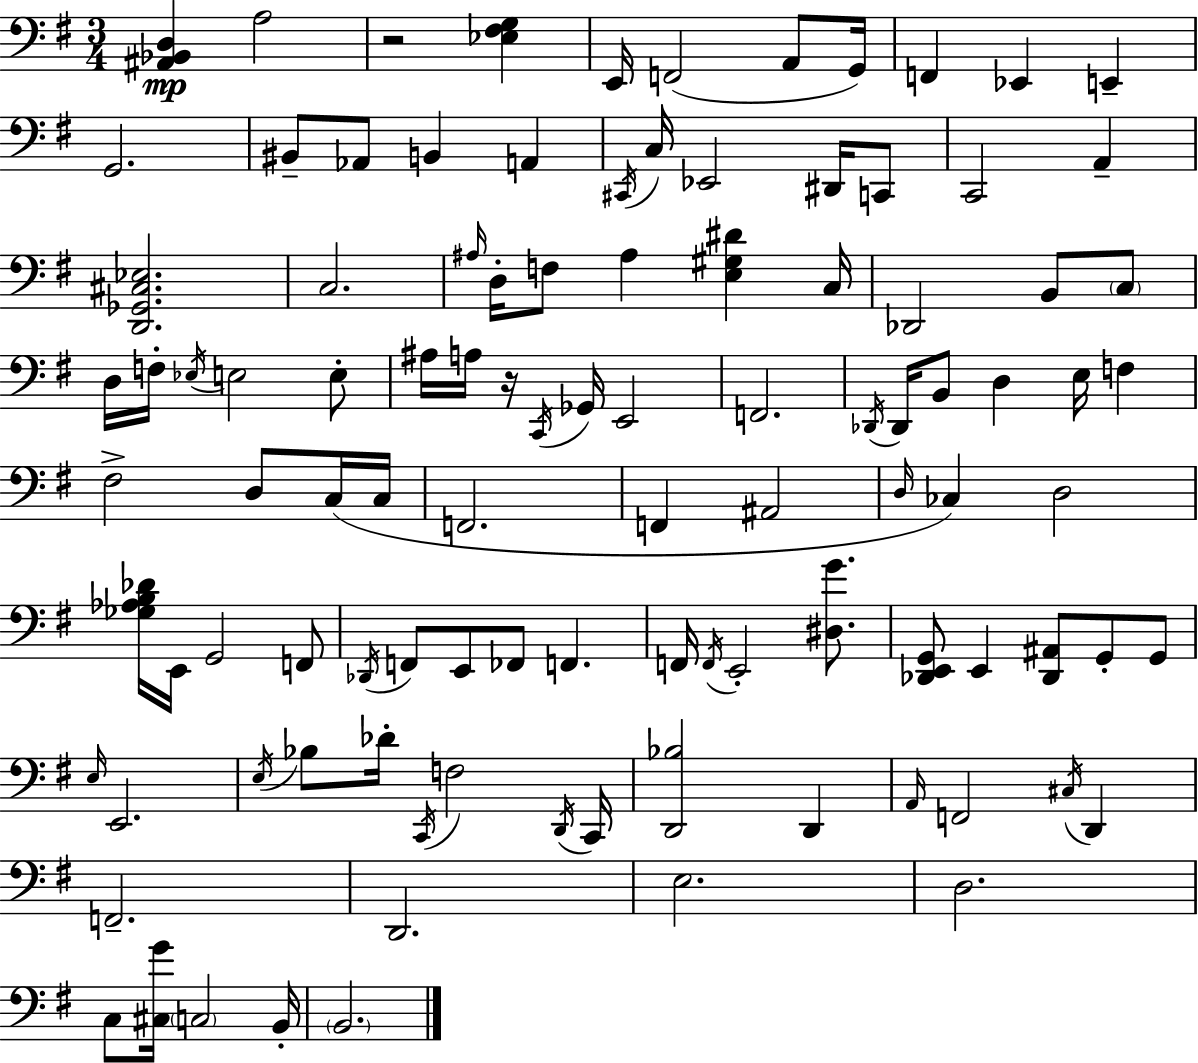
{
  \clef bass
  \numericTimeSignature
  \time 3/4
  \key g \major
  <ais, bes, d>4\mp a2 | r2 <ees fis g>4 | e,16 f,2( a,8 g,16) | f,4 ees,4 e,4-- | \break g,2. | bis,8-- aes,8 b,4 a,4 | \acciaccatura { cis,16 } c16 ees,2 dis,16 c,8 | c,2 a,4-- | \break <d, ges, cis ees>2. | c2. | \grace { ais16 } d16-. f8 ais4 <e gis dis'>4 c16 | des,2 b,8 \parenthesize c8 | \break d16 f16-. \acciaccatura { ees16 } e2 e8-. | ais16 a16 r16 \acciaccatura { c,16 } ges,16 e,2 | f,2. | \acciaccatura { des,16 } des,16 b,8 d4 e16 f4 | \break fis2-> d8 c16( c16 | f,2. | f,4 ais,2 | \grace { d16 }) ces4 d2 | \break <ges aes b des'>16 e,16 g,2 f,8 | \acciaccatura { des,16 } f,8 e,8 fes,8 f,4. | f,16 \acciaccatura { f,16 } e,2-. <dis g'>8. | <des, e, g,>8 e,4 <des, ais,>8 g,8-. g,8 | \break \grace { e16 } e,2. | \acciaccatura { e16 } bes8 des'16-. \acciaccatura { c,16 } f2 \acciaccatura { d,16 } c,16 | <d, bes>2 d,4 | \grace { a,16 } f,2 \acciaccatura { cis16 } d,4 | \break f,2.-- | d,2. | e2. | d2. | \break c8 <cis g'>16 \parenthesize c2 b,16-. | \parenthesize b,2. | \bar "|."
}